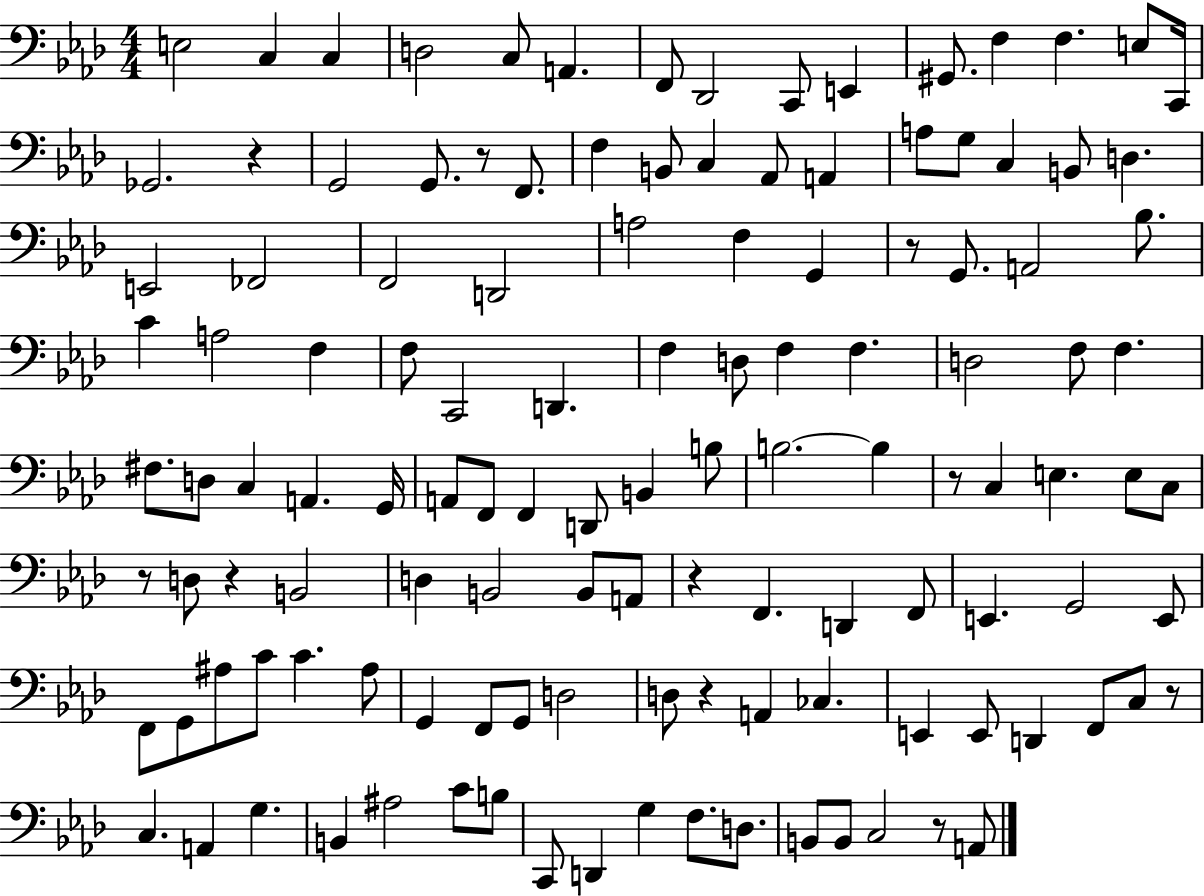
X:1
T:
M:4/4
L:1/8
K:Ab clef=bass
=E,4 C,2 C,2 | =D,4 C, =A,,3 | F,, D,,4 C,, =E,,2 | ^G,,3/2 F,2 F,3 =E, C,,/2 |
_G,,6 z2 | G,,4 G,,3/2 z F,,3/2 | F,2 =B,, C,2 A,, =A,,2 | =A, G, C,2 =B,, =D,3 |
=E,,4 _F,,4 | F,,4 =D,,4 | =A,4 F,2 G,,2 | z G,,3/2 =A,,4 B,3/2 |
C2 =A,4 F,2 | F, C,,4 =D,,3 | F,2 =D, F,2 F,3 | =D,4 F, F,3 |
^F,3/2 =D, C,2 =A,,3 G,,/2 | =A,, F,, F,,2 =D,, =B,,2 =B, | =B,6- =B,2 | z C,2 =E,3 =E, C, |
z =D, z2 =B,,4 | =D,2 =B,,4 =B,, =A,, | z2 F,,3 =D,,2 F,, | =E,,3 G,,4 =E,, |
F,, G,, ^A, C C3 ^A, | G,,2 F,, G,, =D,4 | =D, z2 =A,,2 _C,3 | =E,,2 =E,, =D,,2 F,, C, z |
C,3 =A,,2 G,3 | =B,,2 ^A,4 C =B, | C,, =D,,2 G,2 F,3/2 =D,3/2 | =B,, =B,, C,4 z =A,, |]